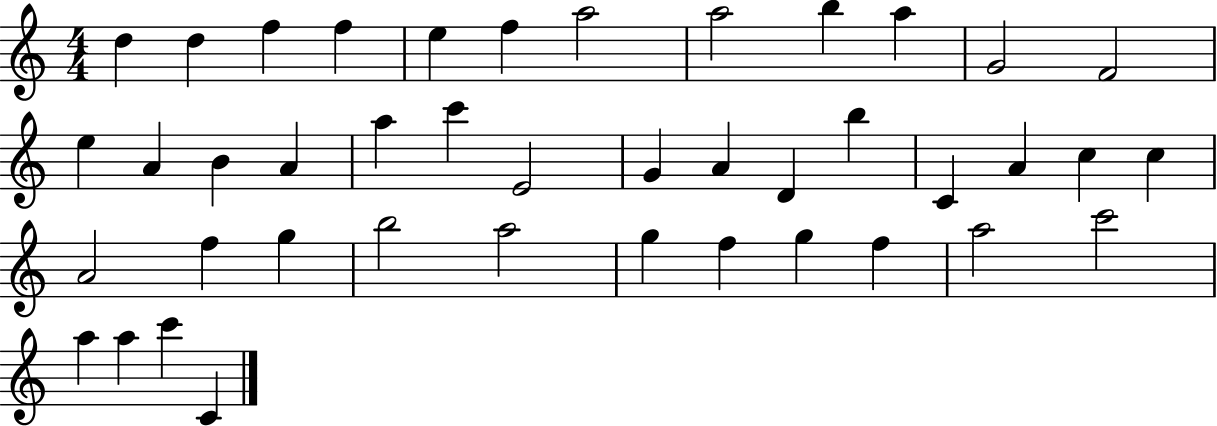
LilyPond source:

{
  \clef treble
  \numericTimeSignature
  \time 4/4
  \key c \major
  d''4 d''4 f''4 f''4 | e''4 f''4 a''2 | a''2 b''4 a''4 | g'2 f'2 | \break e''4 a'4 b'4 a'4 | a''4 c'''4 e'2 | g'4 a'4 d'4 b''4 | c'4 a'4 c''4 c''4 | \break a'2 f''4 g''4 | b''2 a''2 | g''4 f''4 g''4 f''4 | a''2 c'''2 | \break a''4 a''4 c'''4 c'4 | \bar "|."
}